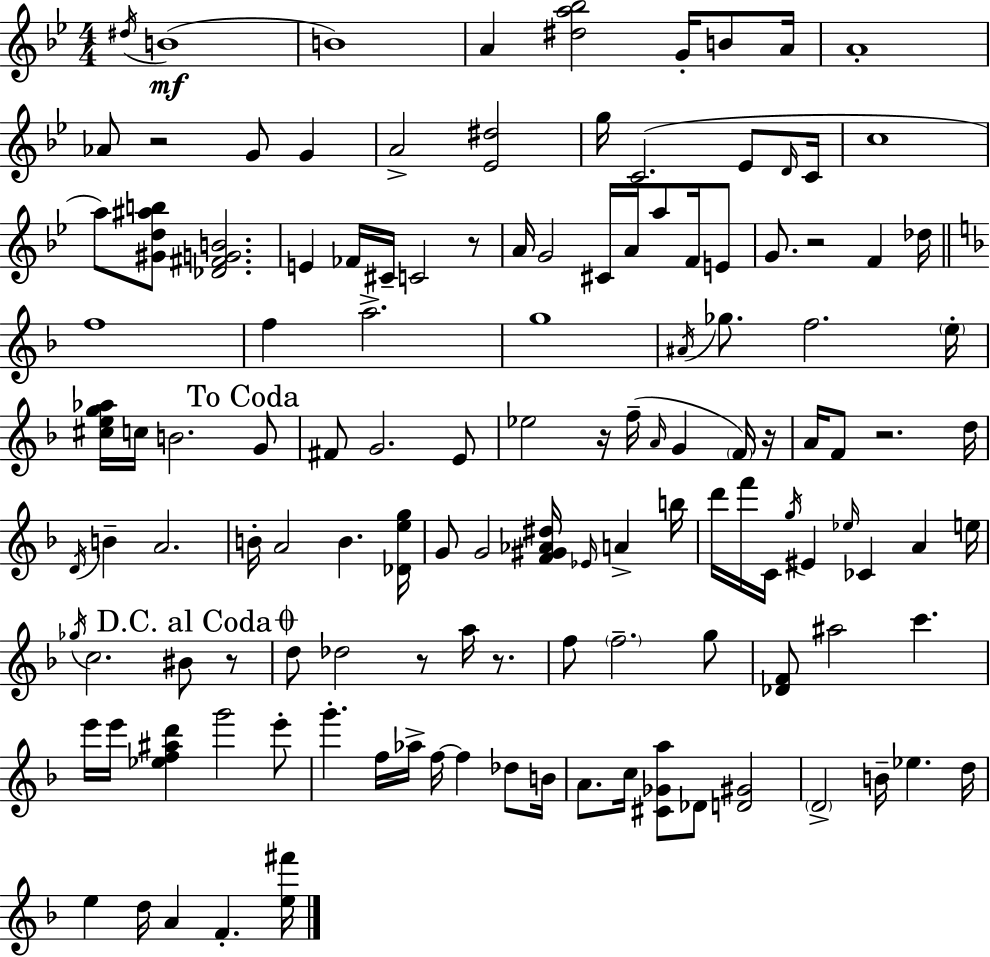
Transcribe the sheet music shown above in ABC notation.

X:1
T:
M:4/4
L:1/8
K:Bb
{/^d/2} (!mf!=B8 | =B8) | A2 [^dab]4 .G/2 =B A/2 | .A8 |
_A z4 G G2 | !accent!A4 [E^d]4 | g/2 (C6 E {D/2} C/2 | c8 |
a) [^Gd^a=b] [_D^F=G=B]6 | =E2 _F/2 !tenuto!^C/2 =C4 z | A/2 G4 ^C/2 A/2 a F/2 =E | G3/2 z4 F2 _d/2 ||
K:F
f8 | f2 !accent!a6 | g8 | {/^A/2} _g3/2 f6 .e/2 |
[^ceg_a]/2 =c/2 =B6 G "^To Coda"| ^F G6 E | _e4 z/2 (!tenuto!f/2 {A/2} G2 F/2) z/2 | A/2 F z6 d/2 |
{/D/2} !tenuto!=B2 A6 | .=B/2 A4 =B3 [_Deg]/2 | G G4 [F^G_A^d]/2 {_E/2} !accent!=A2 =b/2 | d'/2 f'/2 C/2 {/g/2} ^E2 {_e/2} _C2 A2 =e/2 |
{/_g/2} c6 ^B z "^D.C. al Coda"| !coda!d _d4 z a/2 z3/2 | f !tenuto!f6 g | [_DF] ^a4 c'3 |
e'/2 e'/2 [_ef^ad']2 g'4 .=e' | .g'3 f/2 !accent!_a/2 f/2- f2 _d =B/2 | A3/2 c/2 [^C_Ga] _D [=D^G]4 | !accent!D4 !tenuto!=B/2 _e3 d/2 |
e2 d/2 A2 .F3 [e^f']/2 |]